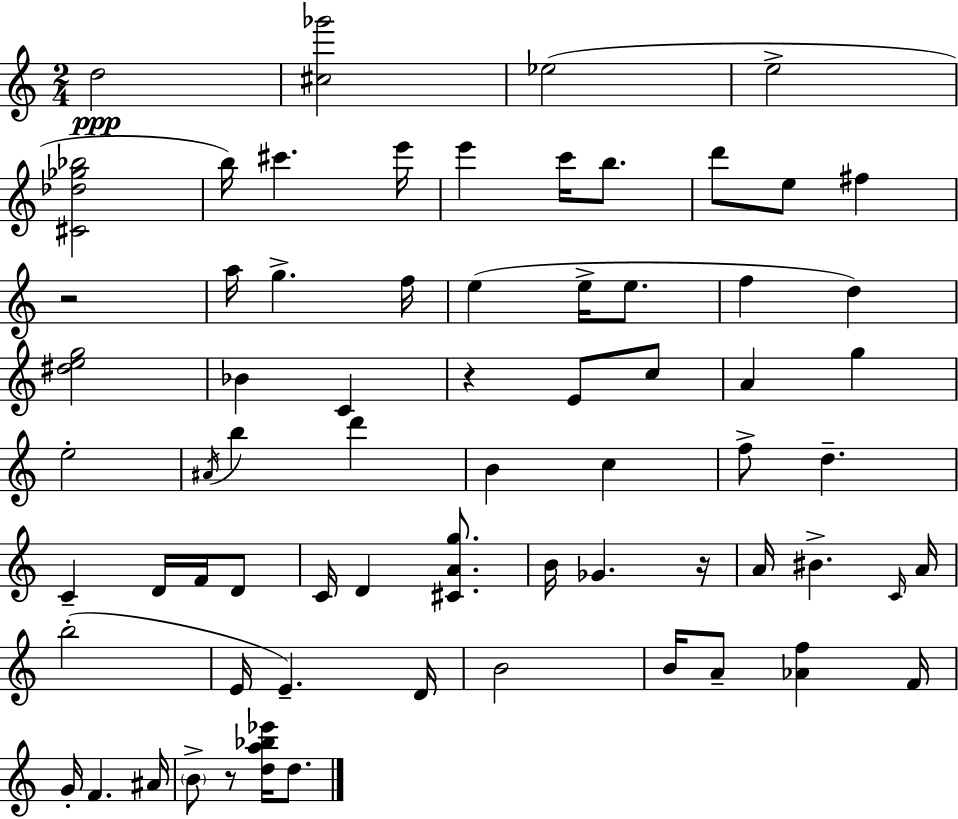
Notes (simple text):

D5/h [C#5,Gb6]/h Eb5/h E5/h [C#4,Db5,Gb5,Bb5]/h B5/s C#6/q. E6/s E6/q C6/s B5/e. D6/e E5/e F#5/q R/h A5/s G5/q. F5/s E5/q E5/s E5/e. F5/q D5/q [D#5,E5,G5]/h Bb4/q C4/q R/q E4/e C5/e A4/q G5/q E5/h {A#4/s} B5/q D6/q B4/q C5/q F5/e D5/q. C4/q D4/s F4/s D4/e C4/s D4/q [C#4,A4,G5]/e. B4/s Gb4/q. R/s A4/s B#4/q. {C4/s} A4/s B5/h E4/s E4/q. D4/s B4/h B4/s A4/e [Ab4,F5]/q F4/s G4/s F4/q. A#4/s B4/e R/e [D5,A5,Bb5,Eb6]/s D5/e.